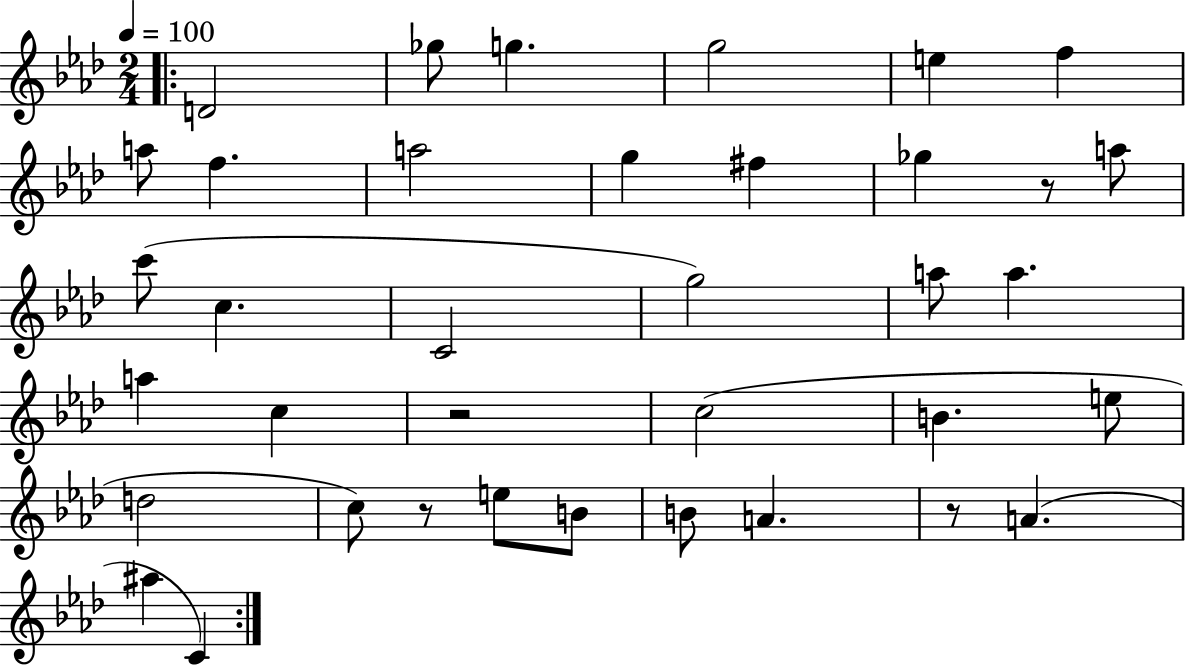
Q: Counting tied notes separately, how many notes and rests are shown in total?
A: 37